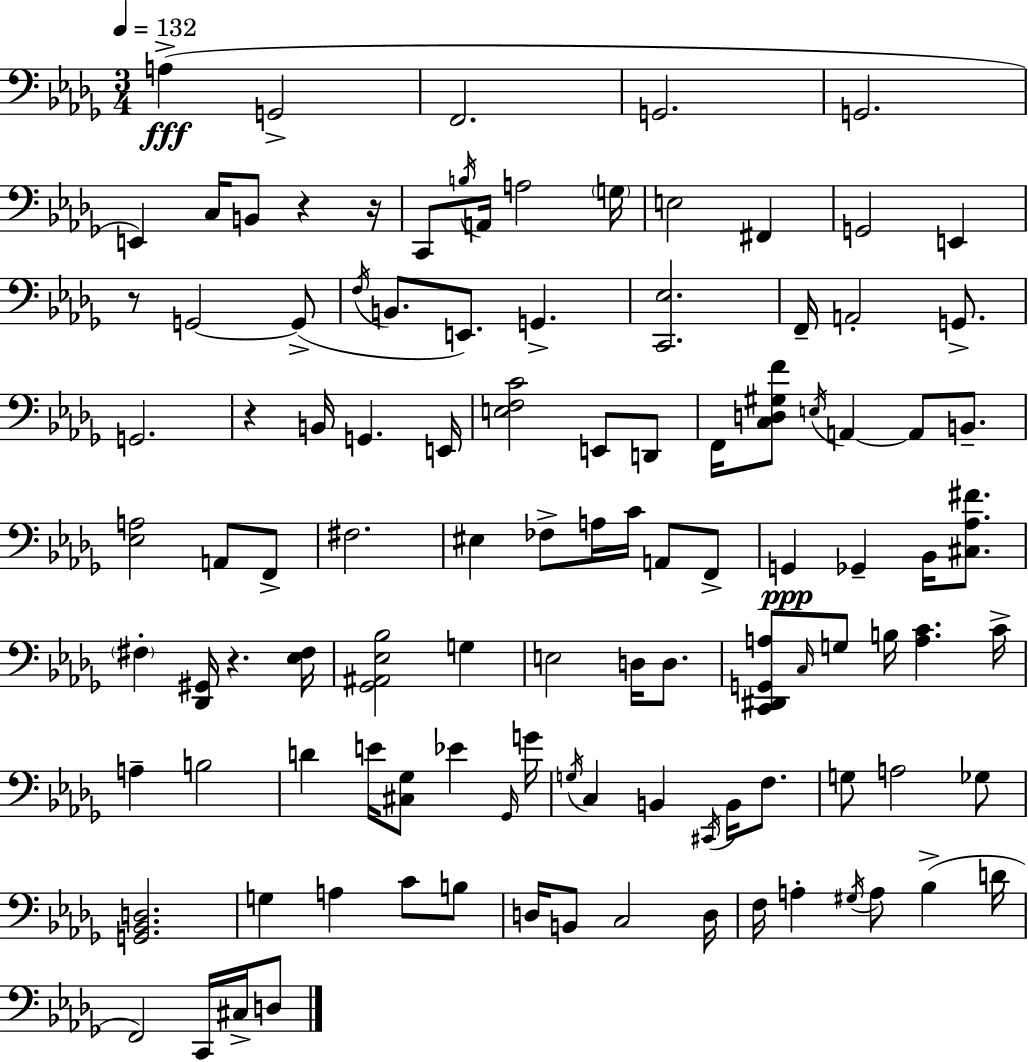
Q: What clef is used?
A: bass